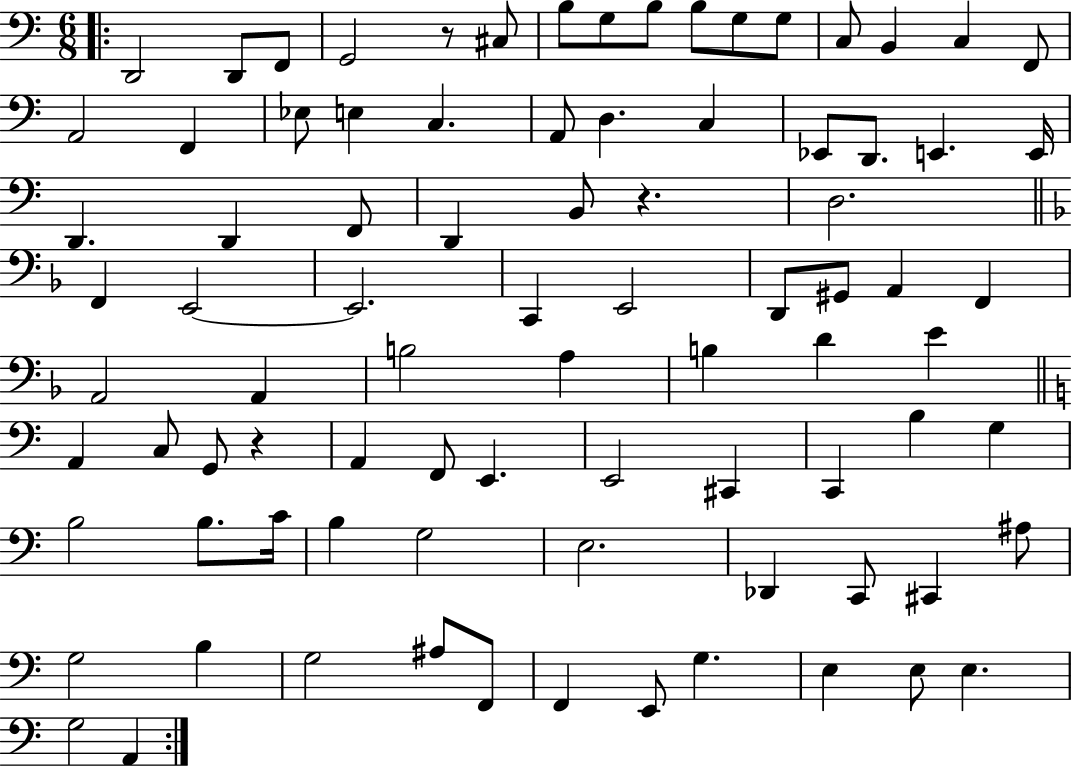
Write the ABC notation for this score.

X:1
T:
M:6/8
L:1/8
K:C clef=bass
|: D,,4 D,, F,, | G,,4 z ^C, | B, G, B, B, G, G, | C, B,,2 C,2 F,, |
A,,4 F,,2 | _E, =E,2 C,3 | A,, D,3 C,2 | _E,, D,,3/2 =E,,3 =E,,/2 |
D,,3 D,,2 F,, | D,,2 B,, z3 | D,6 ||
K:F clef=bass
F,,2 E,,4- | E,,6 | C,,2 E,,4 | D,, ^G,, A,,2 F,,2 |
A,,4 A,,2 | =B,4 A,2 | =B,2 D2 E2 ||
K:Am clef=bass
A,,2 C, G,, z2 | A,,2 F,, E,,3 | E,,4 ^C,,2 | C,,2 B,2 G,2 |
B,4 B,3/2 C/2 | B,2 G,4 | E,6 | _D,,2 C,, ^C,,2 ^A, |
G,4 B,2 | G,4 ^A, F,, | F,,2 E,, G,3 | E,2 E, E,3 |
G,4 A,,2 :|